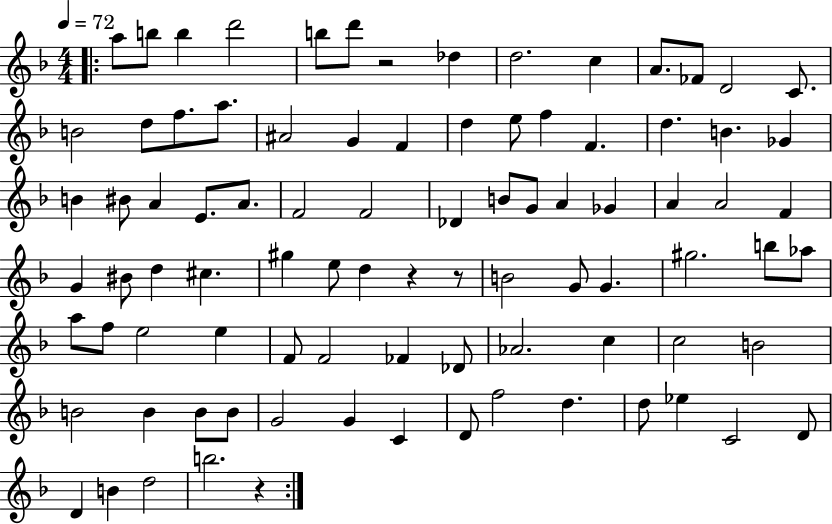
A5/e B5/e B5/q D6/h B5/e D6/e R/h Db5/q D5/h. C5/q A4/e. Fb4/e D4/h C4/e. B4/h D5/e F5/e. A5/e. A#4/h G4/q F4/q D5/q E5/e F5/q F4/q. D5/q. B4/q. Gb4/q B4/q B#4/e A4/q E4/e. A4/e. F4/h F4/h Db4/q B4/e G4/e A4/q Gb4/q A4/q A4/h F4/q G4/q B#4/e D5/q C#5/q. G#5/q E5/e D5/q R/q R/e B4/h G4/e G4/q. G#5/h. B5/e Ab5/e A5/e F5/e E5/h E5/q F4/e F4/h Fb4/q Db4/e Ab4/h. C5/q C5/h B4/h B4/h B4/q B4/e B4/e G4/h G4/q C4/q D4/e F5/h D5/q. D5/e Eb5/q C4/h D4/e D4/q B4/q D5/h B5/h. R/q